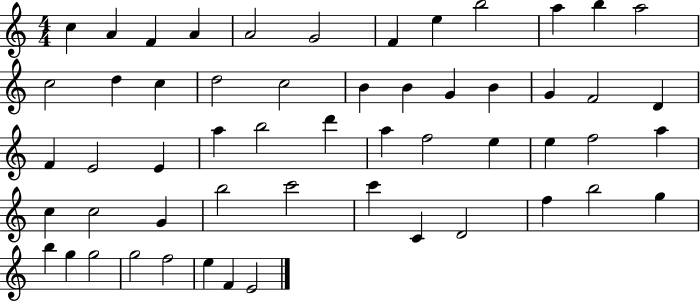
X:1
T:
M:4/4
L:1/8
K:C
c2 A2 F2 A2 | A4 G4 | F2 e2 b4 | a2 b2 a4 |
c4 d2 c2 | d4 c4 | B2 B2 G2 B2 | G2 F4 D2 |
F2 E4 E2 | a2 b4 d'2 | a2 f4 e2 | e2 f4 a2 |
c2 c4 G2 | b4 c'4 | c'2 C2 D4 | f2 b4 g2 |
b2 g2 g4 | g4 f4 | e2 F2 E4 |]